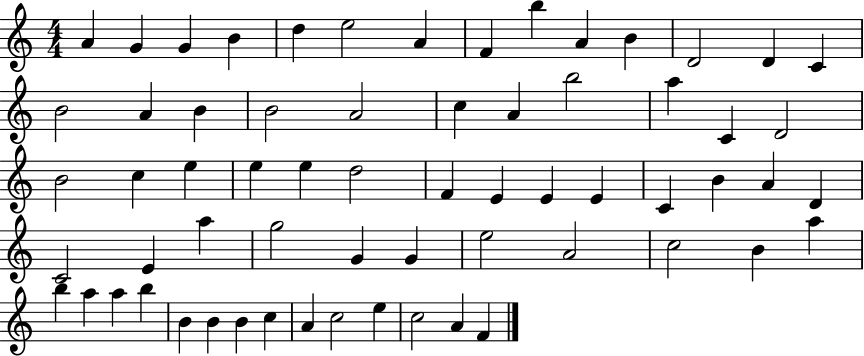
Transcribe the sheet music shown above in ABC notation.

X:1
T:
M:4/4
L:1/8
K:C
A2 G2 G2 B2 | d2 e4 A2 | F2 b2 A2 B2 | D4 D2 C2 |
B4 A2 B2 | B4 A4 | c2 A2 b4 | a2 C2 D4 |
B4 c2 e2 | e2 e2 d4 | F2 E2 E2 E2 | C2 B2 A2 D2 |
C4 E2 a2 | g4 G2 G2 | e4 A4 | c4 B2 a2 |
b2 a2 a2 b2 | B2 B2 B2 c2 | A2 c4 e2 | c4 A2 F2 |]